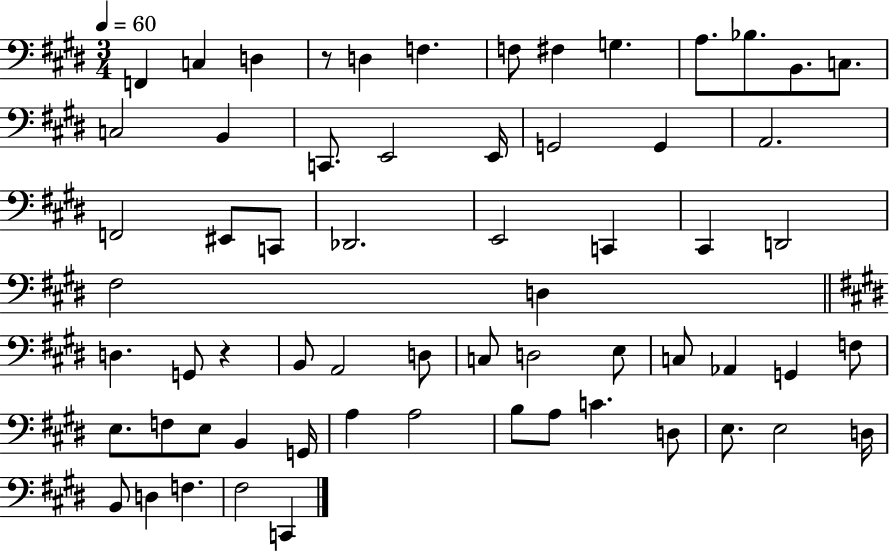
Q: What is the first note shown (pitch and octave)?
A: F2